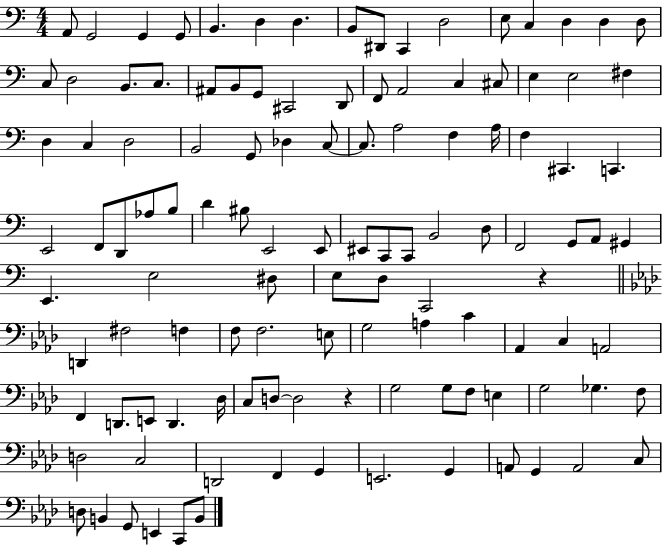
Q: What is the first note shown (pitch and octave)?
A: A2